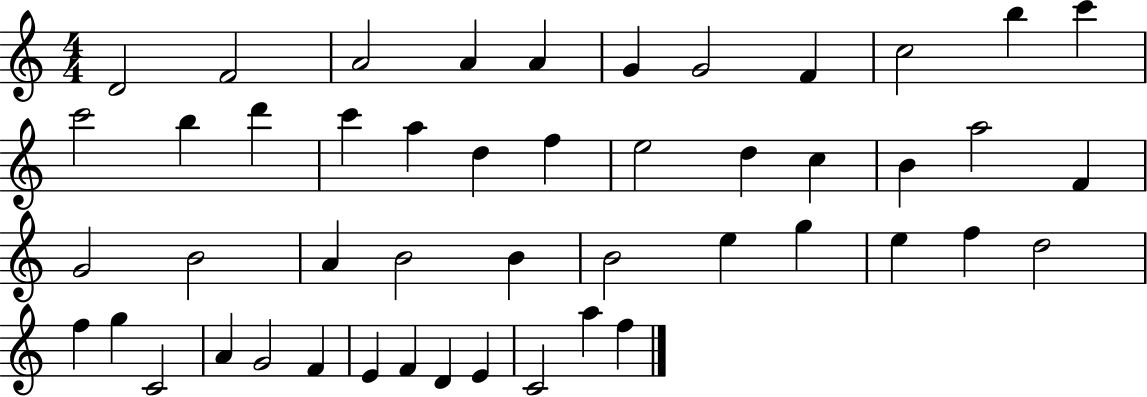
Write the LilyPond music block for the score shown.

{
  \clef treble
  \numericTimeSignature
  \time 4/4
  \key c \major
  d'2 f'2 | a'2 a'4 a'4 | g'4 g'2 f'4 | c''2 b''4 c'''4 | \break c'''2 b''4 d'''4 | c'''4 a''4 d''4 f''4 | e''2 d''4 c''4 | b'4 a''2 f'4 | \break g'2 b'2 | a'4 b'2 b'4 | b'2 e''4 g''4 | e''4 f''4 d''2 | \break f''4 g''4 c'2 | a'4 g'2 f'4 | e'4 f'4 d'4 e'4 | c'2 a''4 f''4 | \break \bar "|."
}